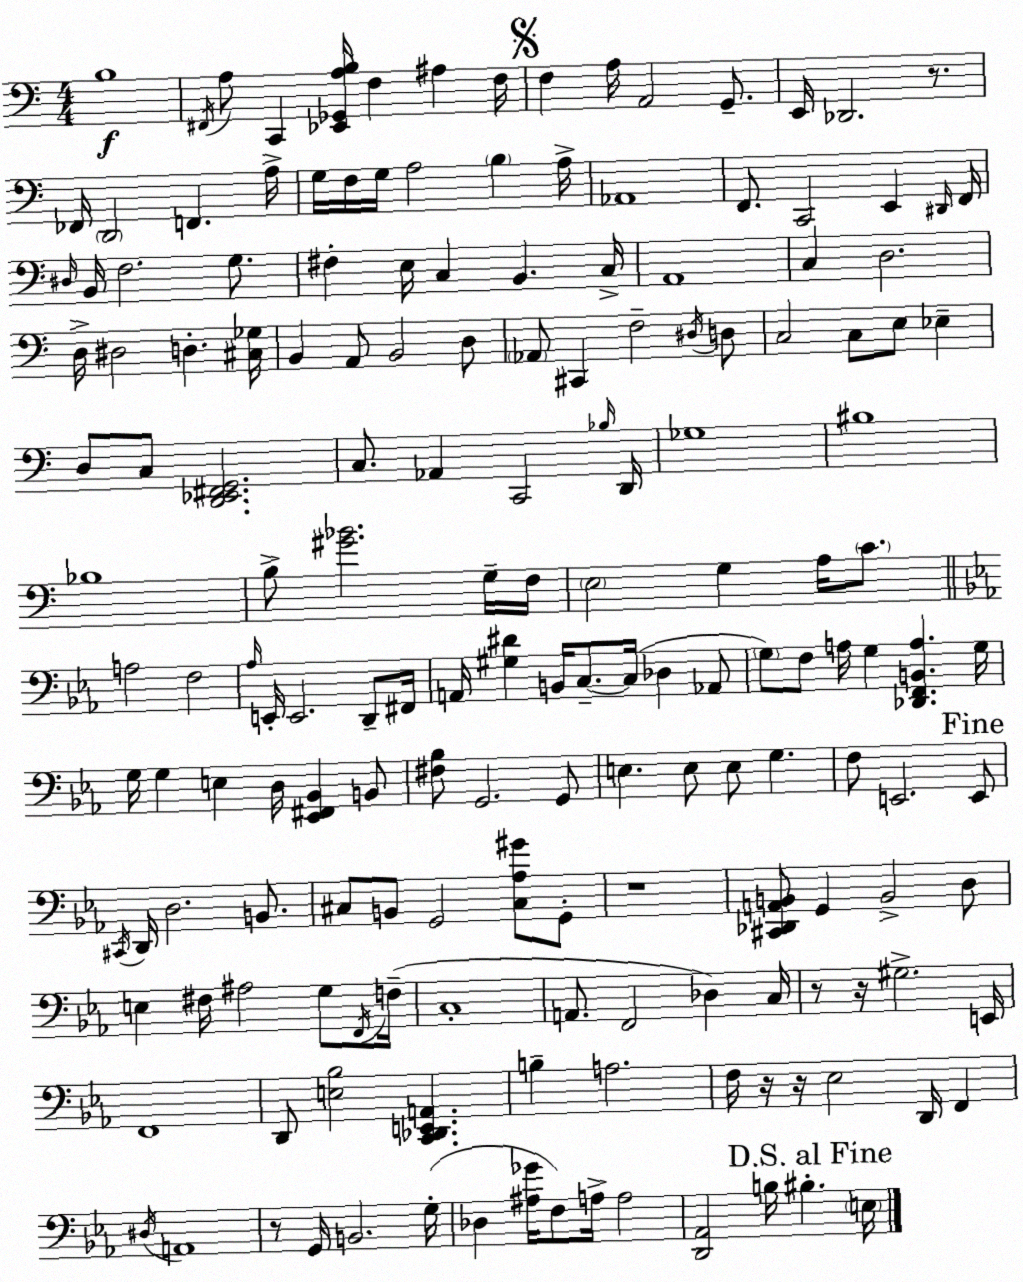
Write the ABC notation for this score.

X:1
T:
M:4/4
L:1/8
K:C clef=bass
!f!B,8 | {/^F,,/2} A, C,,2 [_E,,_G,,A,B,]/2 =F,2 ^A,2 =F,/2 !segno!| F,2 A,/2 A,,4 !tenuto!G,,3/2 | E,,/2 _D,,6 z3/2 |
_F,,/2 D,,4 =F,,3 !accent!A,/2 | G,/2 F,/2 G,/2 A,4 B,2 !accent!A,/2 | _A,,8 | F,,3/2 C,,4 E,,2 {^D,,/2} F,,/2 |
{^D,/2} B,,/2 F,6 G,3/2 | .^F,2 E,/2 C,2 B,,3 !accent!C,/2 | A,,8 | C,2 D,6 |
!accent!D,/2 ^D,4 .=D,3 [^C,_G,]/2 | B,,2 A,, B,,4 D, | _A,, ^C,,2 !tenuto!F,4 {/^D,/2} =D, | C,4 C, E, !tenuto!_E,2 |
D, C, [D,,_E,,^F,,G,,]6 | C,3/2 _A,,2 C,,4 {_B,/2} D,,/2 | _G,8 | ^B,8 |
_B,8 | !accent!B, [^G_B]6 !tenuto!=G,/2 F,/2 | E,4 G,2 A,/2 C3/2 ||
K:Cm clef=bass
=A,4 F,4 | {A,/2} .=E,,/2 =E,,6 !tenuto!D,, ^F,,/2 | =A,,/2 [^G,^D]2 =B,,/2 !tenuto!C,3/2- (C,/2 _D,2 _A,, | G,) F, =A,/2 G,2 [_D,,F,,=B,,=A,]3 G,/2 |
G,/2 G,2 =E,2 D,/2 [_E,,^F,,B,,]2 =B,, | [^F,B,] G,,6 G,, | =E,3 =E, =E, G,3 | F, =E,,6 =E,, "^Fine"|
{/^C,,/2} D,,/2 D,6 =B,,3/2 | ^C, =B,, G,,4 [^C,A,^G] .=G,, | z8 | [^C,,_D,,=A,,=B,,] G,,2 !accent!=B,,4 =D, |
=E,2 ^F,/2 ^A,4 G, {/=F,,/2} (!tenuto!=F,/2 | .C,8 | =A,,3/2 F,,4 _D,2) C,/2 | z z/2 !accent!^G,6 =E,,/2 |
F,,8 | D,, [=E,B,]4 [C,,_D,,=E,,=A,,]3 | !tenuto!=B,2 =A,6 | F,/2 z/2 z/2 E,4 D,,/2 F,,2 |
{/^D,/2} =A,,8 | z G,,/2 =B,,6 (.G,/2 | _D,2 [^A,_G]/2 F,) !accent!=A,/2 =A,4 | [D,,A,,]4 =B,/2 .^B,3 =E,/2 "^D.S. al Fine"|]